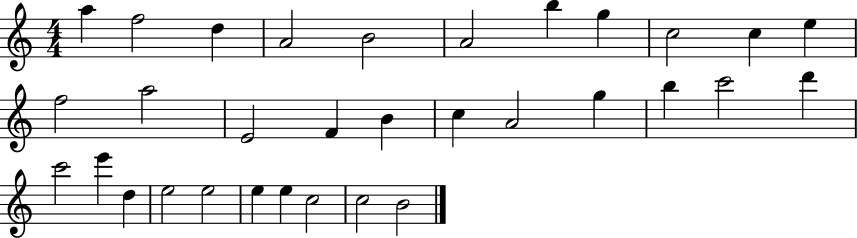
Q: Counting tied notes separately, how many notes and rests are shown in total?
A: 32